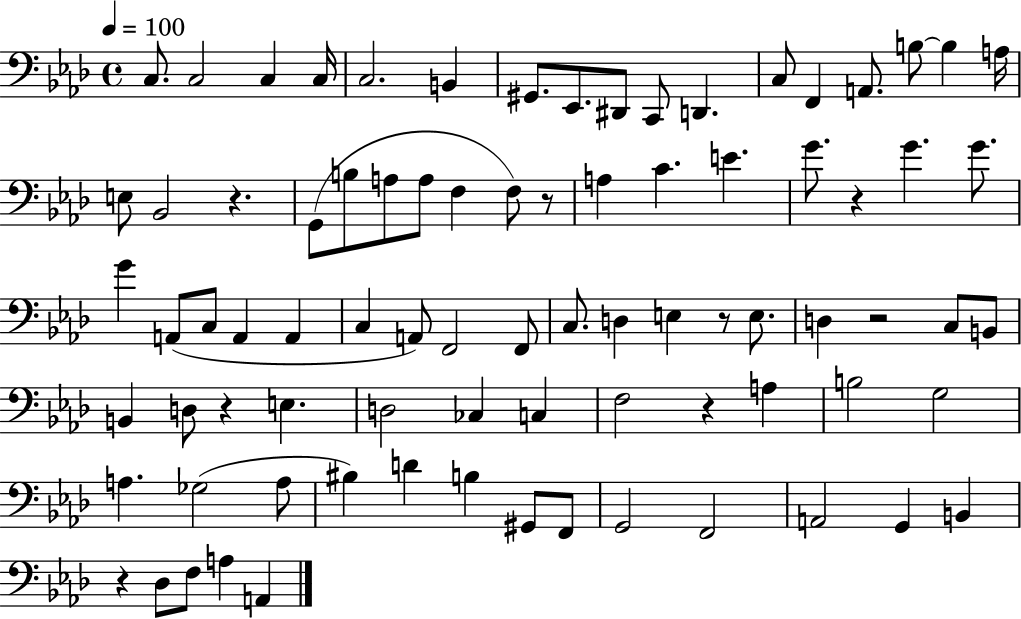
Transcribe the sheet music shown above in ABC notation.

X:1
T:
M:C
L:1/8
Q:1/4=100
K:Ab clef=bass
C,3/2 C,4 C,2 C,/2 | C,6 =B,,2 | ^G,,3/2 E,,3/2 ^D,, C,, =D,,3 | C, F,,2 =A,,3/2 =B,- =B,2 =A,/2 |
=E, B,,4 z3 | (G,, =B, =A, =A, F,2 F,) z | =A,2 C3 =E3 | G3/2 z2 G3 G3/2 |
G2 (=A,, C, =A,,2 =A,,2 | C,2 =A,,) F,,4 F,, | C,3/2 =D,2 =E,2 z =E,3/2 | =D,2 z4 C, =B,, |
=B,,2 =D, z2 =E,3 | =D,4 _C,2 =C,2 | F,4 z2 =A,2 | =B,4 G,4 |
=A,3 (_G,4 =A, | ^B,2) =D2 =B,2 ^G,, F,, | G,,4 F,,4 | =A,,4 G,,2 =B,,2 |
z2 D, F, =A,2 =A,,2 |]